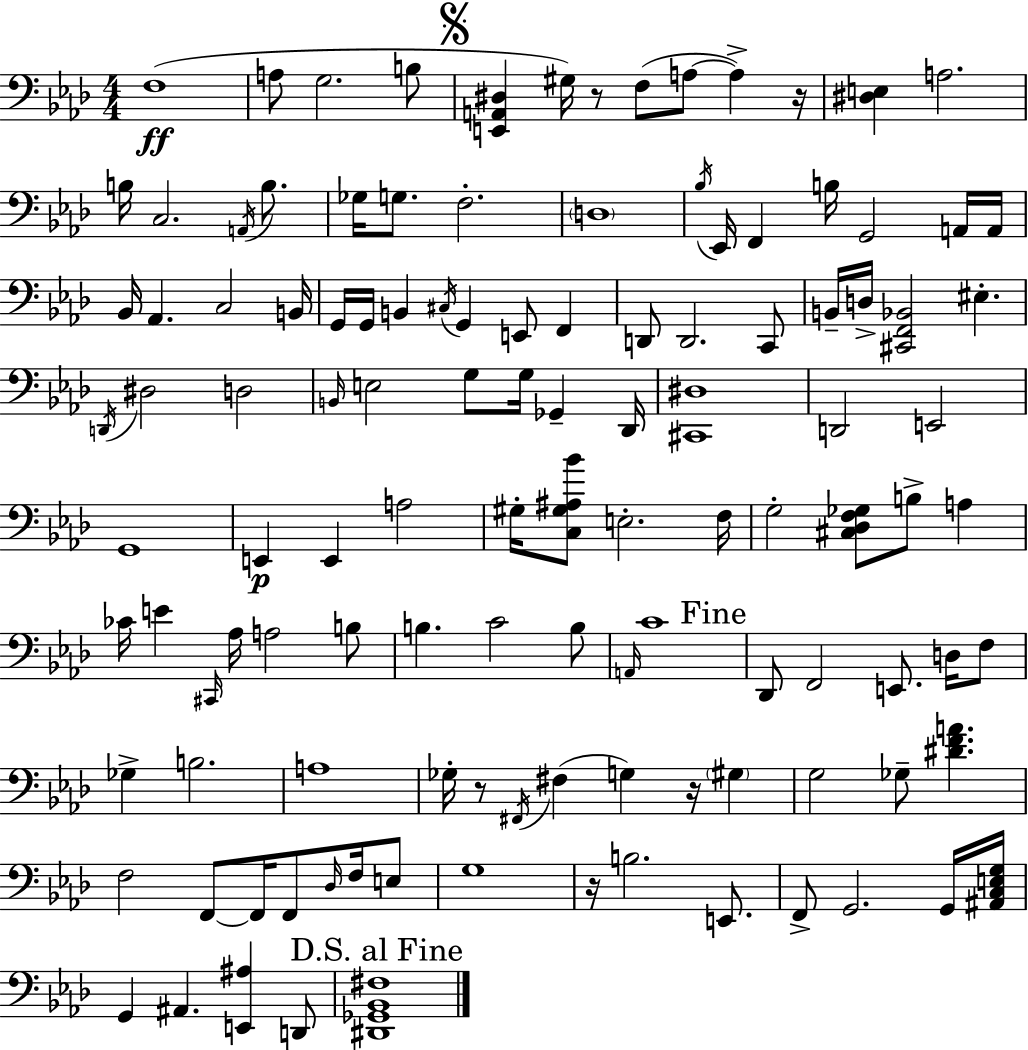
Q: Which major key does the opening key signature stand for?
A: Ab major